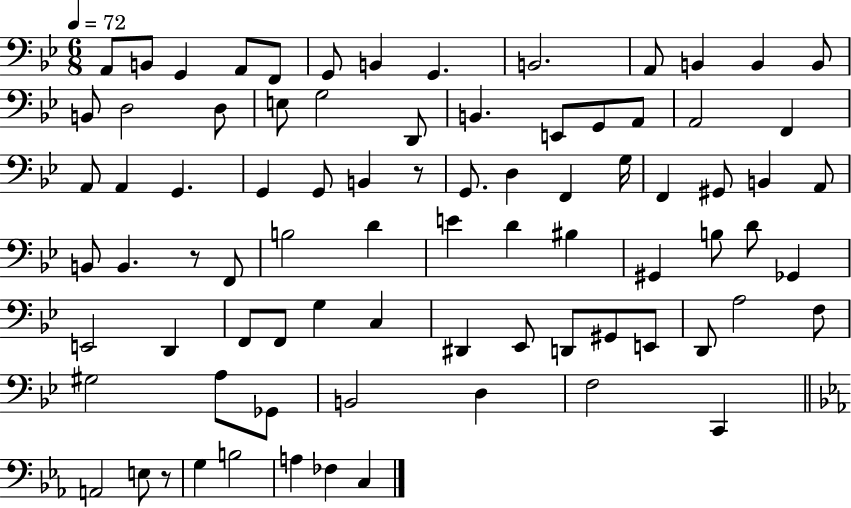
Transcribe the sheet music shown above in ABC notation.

X:1
T:
M:6/8
L:1/8
Q:1/4=72
K:Bb clef=bass
A,, =B,, G,,2 A,, F,, | G,, =B,,2 G,,3 | =B,,6 | A,, =B,,2 =B,,2 =B,, |
=B,, D,4 D, | =E, G,4 D,, | =B,,3 =E,, G,, A,, | A,,4 F,,2 |
A,, A,,2 G,,3 | G,,2 G,, =B,,2 z | G,,3/2 D,2 F,,2 G,/2 | F,,2 ^G,, =B,,2 A,, |
=B,, =B,,3 z F,, | =B,4 D2 | =E2 D2 ^B,2 | ^G,,2 =B, D _G,,2 |
=E,,4 D,,2 | F,, F,, G,2 C,2 | ^D,,2 E,, =D,, ^G,, =E,, | D,, A,4 F, |
^G,4 A, _G,, | =B,,4 D,2 | F,4 C,,2 ||
K:Eb clef=bass
=A,,4 =E, z | G,2 =B,4 | =A,2 _F,2 C,2 |]